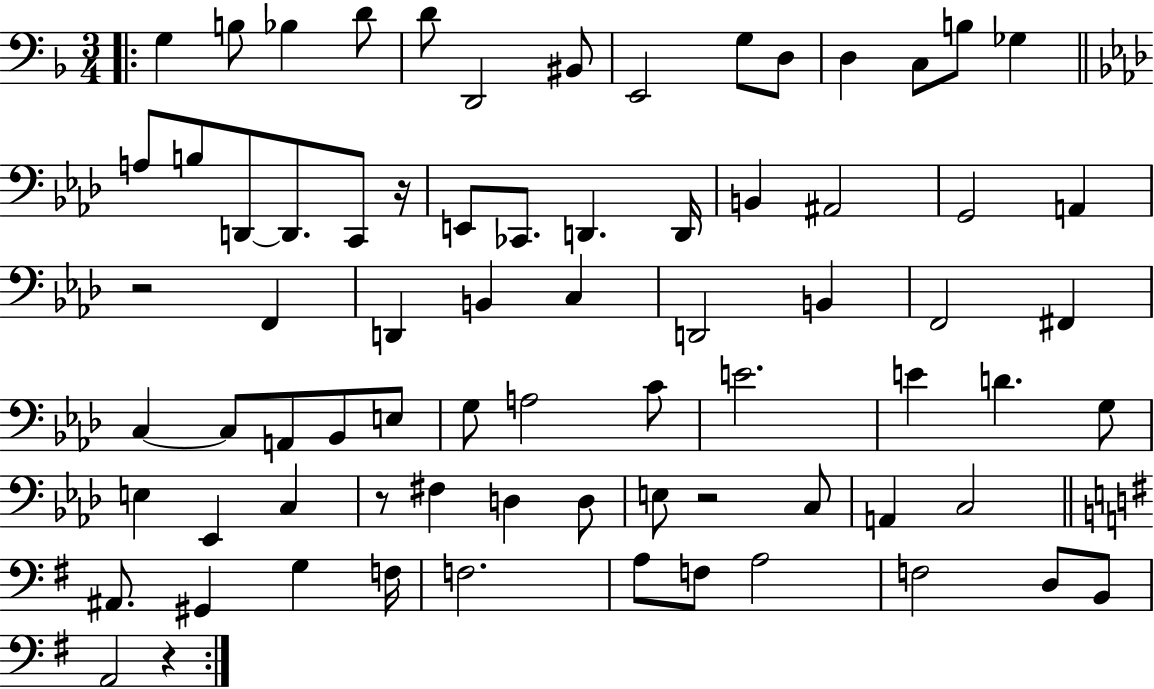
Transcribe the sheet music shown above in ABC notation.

X:1
T:
M:3/4
L:1/8
K:F clef=bass
|: G,2 =B, _B,2 D | D D,,4 ^B,, | E,,4 G, D, | D,2 C, =B, _G,2 ||
K:Fm clef=bass
=A, =B, =D,,- =D,,3/2 C,, z/2 | =E,, _C,,3/2 =D,,3 =D,,/2 | =B,,2 ^A,,4 | G,,4 =A,,2 |
z4 F,,2 | =D,,2 =B,,2 C,2 | =D,,4 =B,,2 | F,,4 ^F,,2 |
C,2- C, =A,, B,, =E, | G, =A,4 C | =E6 | =E2 =D3 G, |
=E,2 _E,,2 C,2 | z ^F,2 =D,2 =D, | =E, z4 C, | =A,,2 C,4 ||
K:G clef=bass
^A,,3/2 ^G,,2 =G,2 =F,/2 | =F,6 | A, =F, A,4 | =F,4 D, B,, |
A,,4 z2 :|